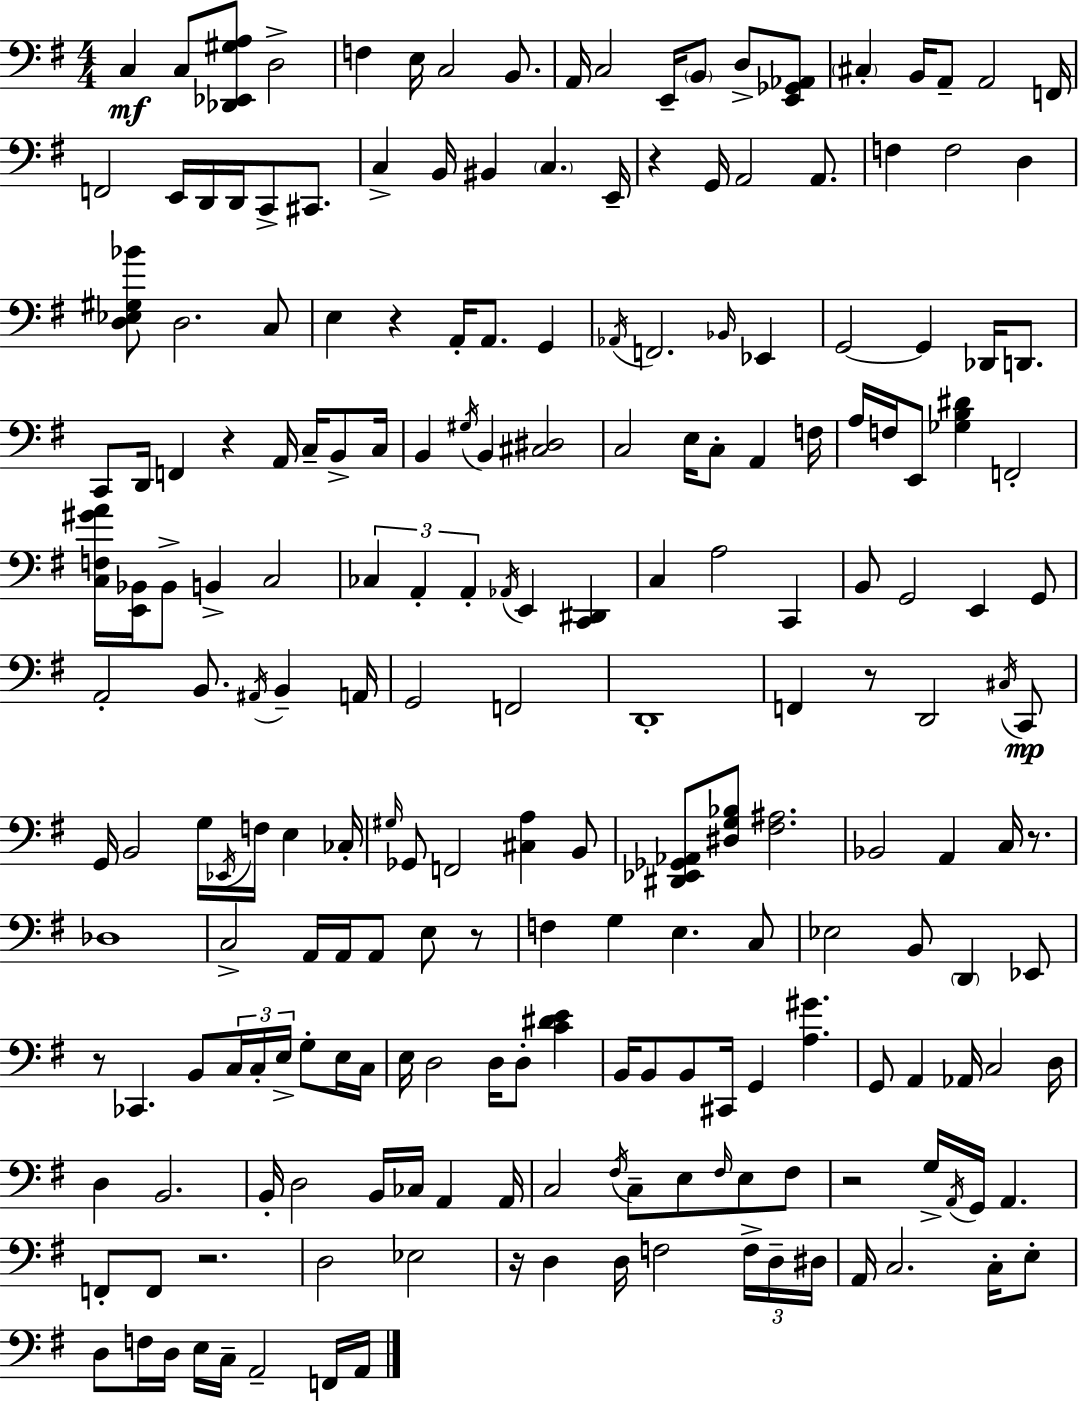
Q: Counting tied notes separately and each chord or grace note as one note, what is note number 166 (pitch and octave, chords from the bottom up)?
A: A2